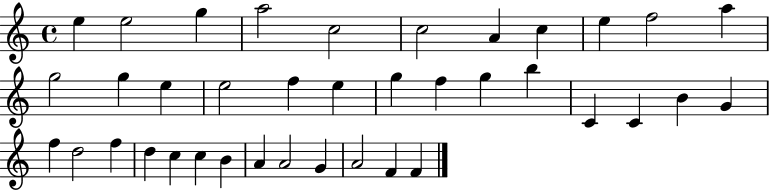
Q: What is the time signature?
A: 4/4